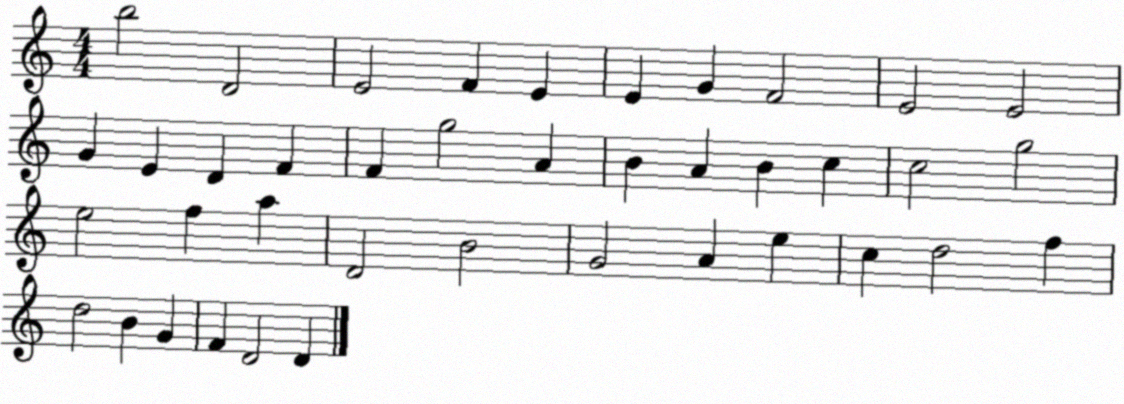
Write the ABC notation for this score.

X:1
T:
M:4/4
L:1/8
K:C
b4 D4 | E4 F2 E2 | E2 G2 F4 | E4 E4 |
G2 E2 D2 F2 | F2 g4 A2 | B2 A2 B2 c2 | c4 g4 |
e4 f2 a2 | D4 B4 | G4 A2 e2 | c2 d4 f2 |
d4 B2 G2 | F2 D4 D2 |]